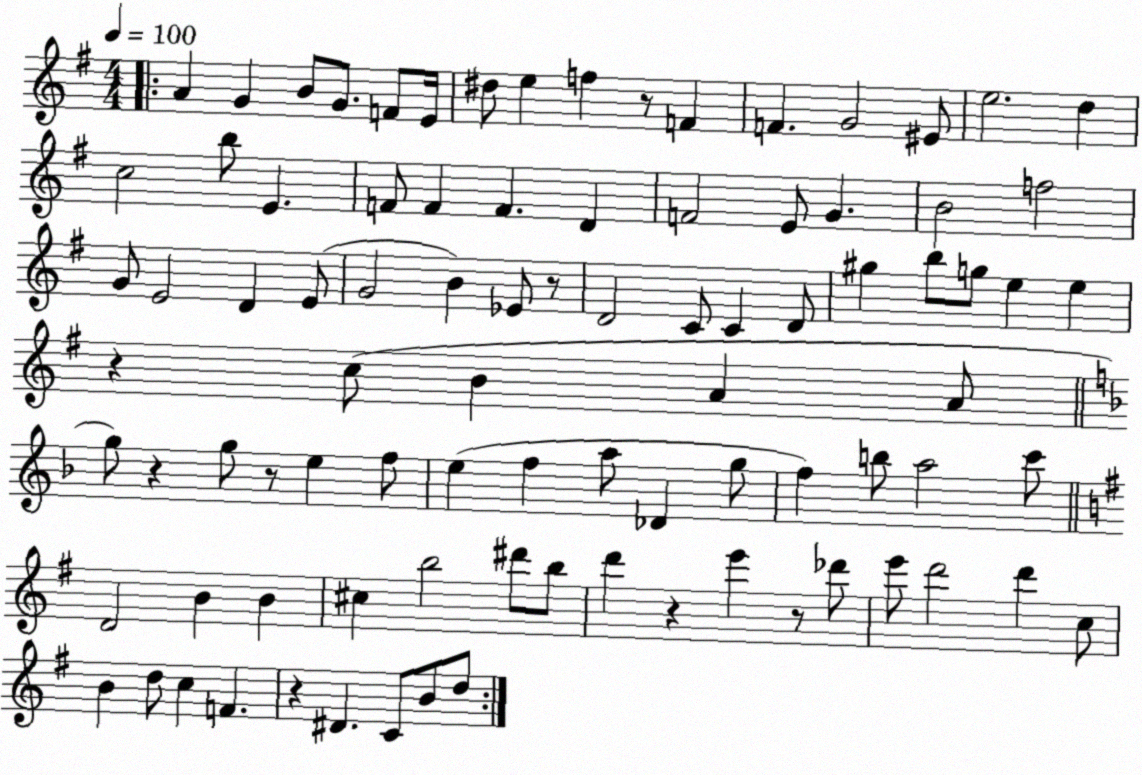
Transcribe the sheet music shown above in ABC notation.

X:1
T:
M:4/4
L:1/8
Q:1/4=100
K:G
|: A2 G2 B G3/2 =F E/2 | ^d e2 =f2 z =F2 | =F3 G4 ^E | e6 d2 |
c4 b E3 | =F =F2 =F3 D2 | =F4 E G3 | B4 =f4 |
G E4 D2 (E | G4 B2) _E z | D4 C C2 D | ^g2 b =g e2 e2 |
z2 (c B2 A2 A ||
K:F
g) z2 g z e2 f | (e2 f2 a _D2 g | f2) =b a4 c' ||
K:Em
D4 B2 B2 | ^c2 b4 ^d' b | d'2 z2 e'2 z _d' | e' d'4 d'2 c |
B2 d c2 =F3 | z2 ^D3 C B =d :|